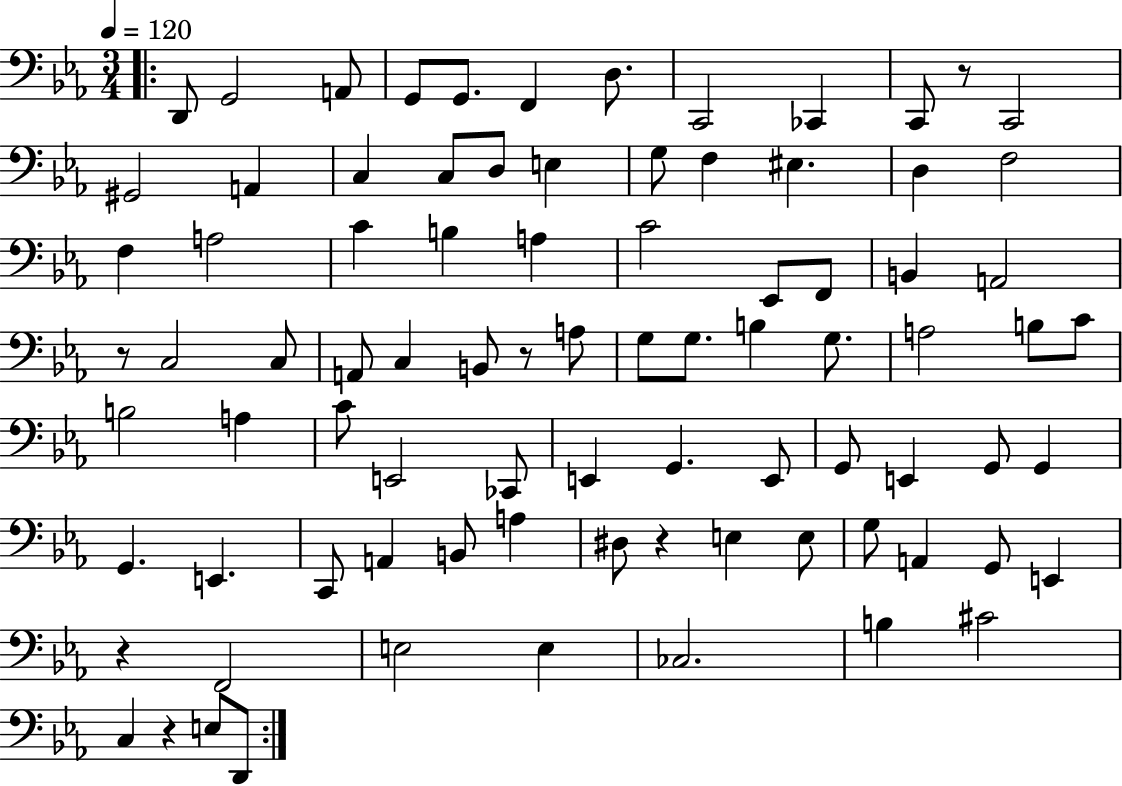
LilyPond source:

{
  \clef bass
  \numericTimeSignature
  \time 3/4
  \key ees \major
  \tempo 4 = 120
  \repeat volta 2 { \bar ".|:" d,8 g,2 a,8 | g,8 g,8. f,4 d8. | c,2 ces,4 | c,8 r8 c,2 | \break gis,2 a,4 | c4 c8 d8 e4 | g8 f4 eis4. | d4 f2 | \break f4 a2 | c'4 b4 a4 | c'2 ees,8 f,8 | b,4 a,2 | \break r8 c2 c8 | a,8 c4 b,8 r8 a8 | g8 g8. b4 g8. | a2 b8 c'8 | \break b2 a4 | c'8 e,2 ces,8 | e,4 g,4. e,8 | g,8 e,4 g,8 g,4 | \break g,4. e,4. | c,8 a,4 b,8 a4 | dis8 r4 e4 e8 | g8 a,4 g,8 e,4 | \break r4 f,2 | e2 e4 | ces2. | b4 cis'2 | \break c4 r4 e8 d,8 | }
}